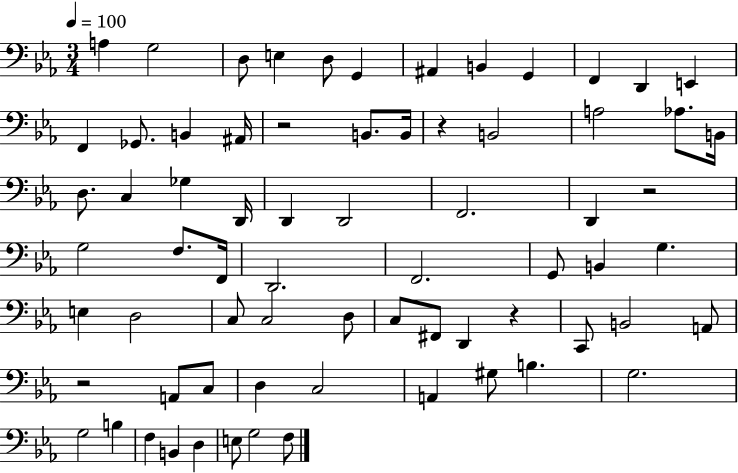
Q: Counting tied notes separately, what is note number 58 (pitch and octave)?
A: G3